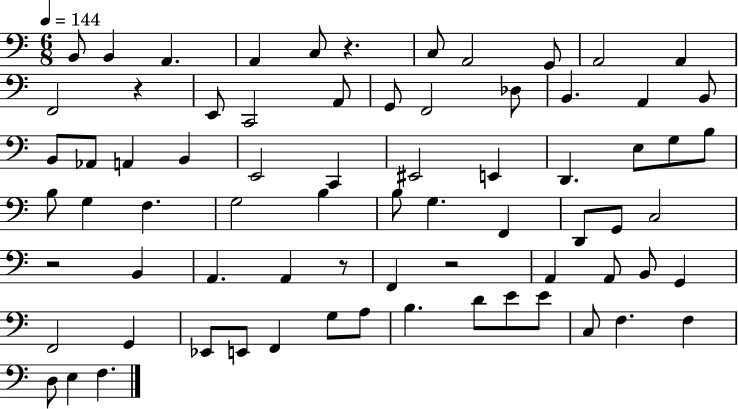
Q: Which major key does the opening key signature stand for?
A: C major